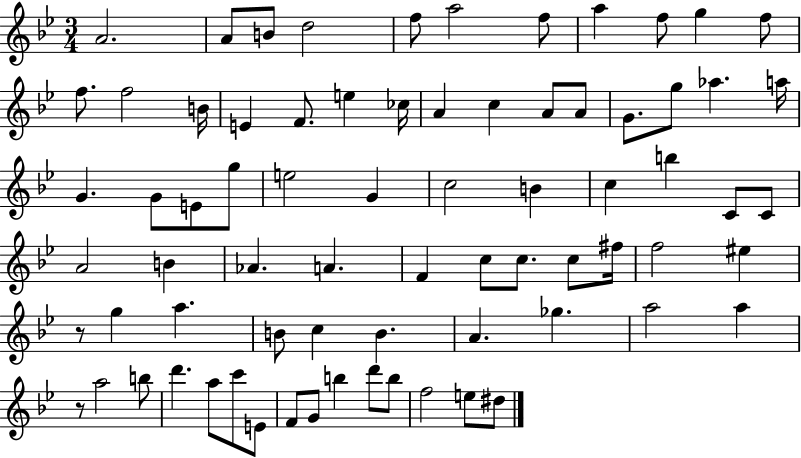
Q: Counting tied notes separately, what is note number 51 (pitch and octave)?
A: A5